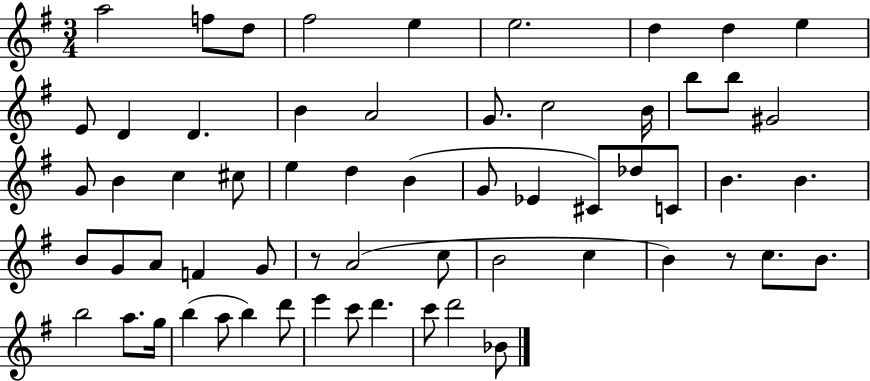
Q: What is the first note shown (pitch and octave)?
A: A5